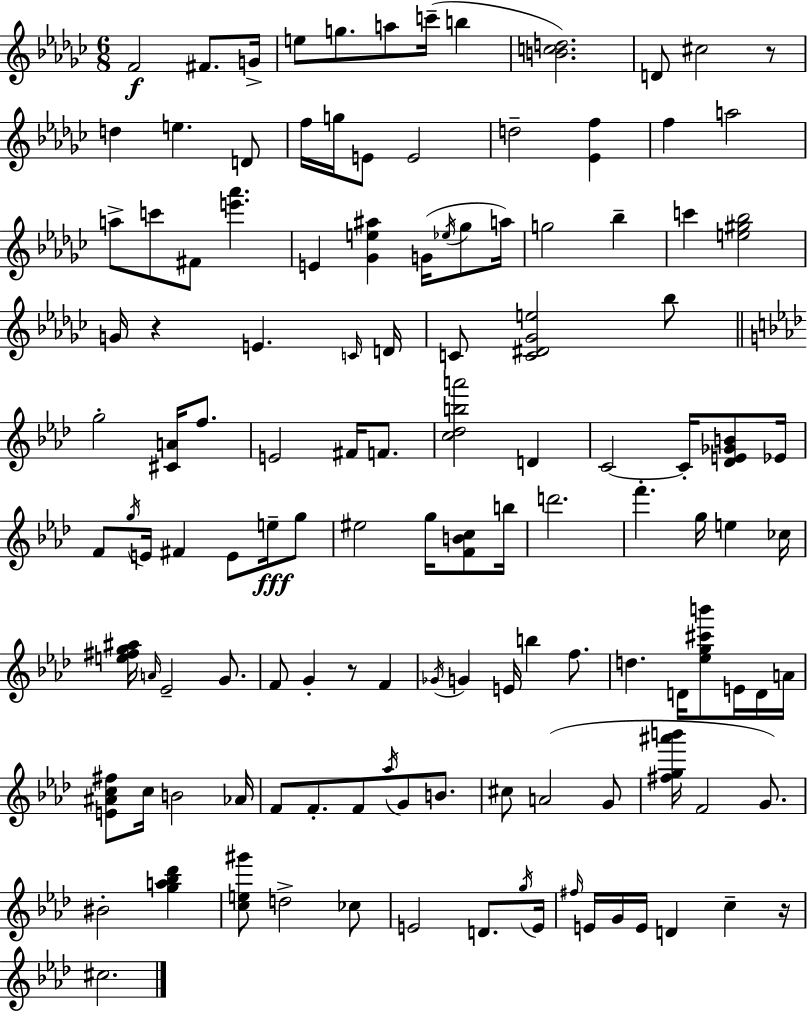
F4/h F#4/e. G4/s E5/e G5/e. A5/e C6/s B5/q [B4,C5,D5]/h. D4/e C#5/h R/e D5/q E5/q. D4/e F5/s G5/s E4/e E4/h D5/h [Eb4,F5]/q F5/q A5/h A5/e C6/e F#4/e [E6,Ab6]/q. E4/q [Gb4,E5,A#5]/q G4/s {Eb5/s} Gb5/e A5/s G5/h Bb5/q C6/q [E5,G#5,Bb5]/h G4/s R/q E4/q. {C4/s} D4/s C4/e [C4,D#4,Gb4,E5]/h Bb5/e G5/h [C#4,A4]/s F5/e. E4/h F#4/s F4/e. [C5,Db5,B5,A6]/h D4/q C4/h C4/s [Db4,E4,Gb4,B4]/e Eb4/s F4/e {G5/s} E4/s F#4/q E4/e E5/s G5/e E#5/h G5/s [F4,B4,C5]/e B5/s D6/h. F6/q. G5/s E5/q Cb5/s [E5,F#5,G5,A#5]/s {A4/s} Eb4/h G4/e. F4/e G4/q R/e F4/q {Gb4/s} G4/q E4/s B5/q F5/e. D5/q. D4/s [Eb5,G5,C#6,B6]/e E4/s D4/s A4/s [E4,A#4,C5,F#5]/e C5/s B4/h Ab4/s F4/e F4/e. F4/e {Ab5/s} G4/e B4/e. C#5/e A4/h G4/e [F#5,G5,A#6,B6]/s F4/h G4/e. B#4/h [G5,A5,Bb5,Db6]/q [C5,E5,G#6]/e D5/h Cb5/e E4/h D4/e. {G5/s} E4/s {F#5/s} E4/s G4/s E4/s D4/q C5/q R/s C#5/h.